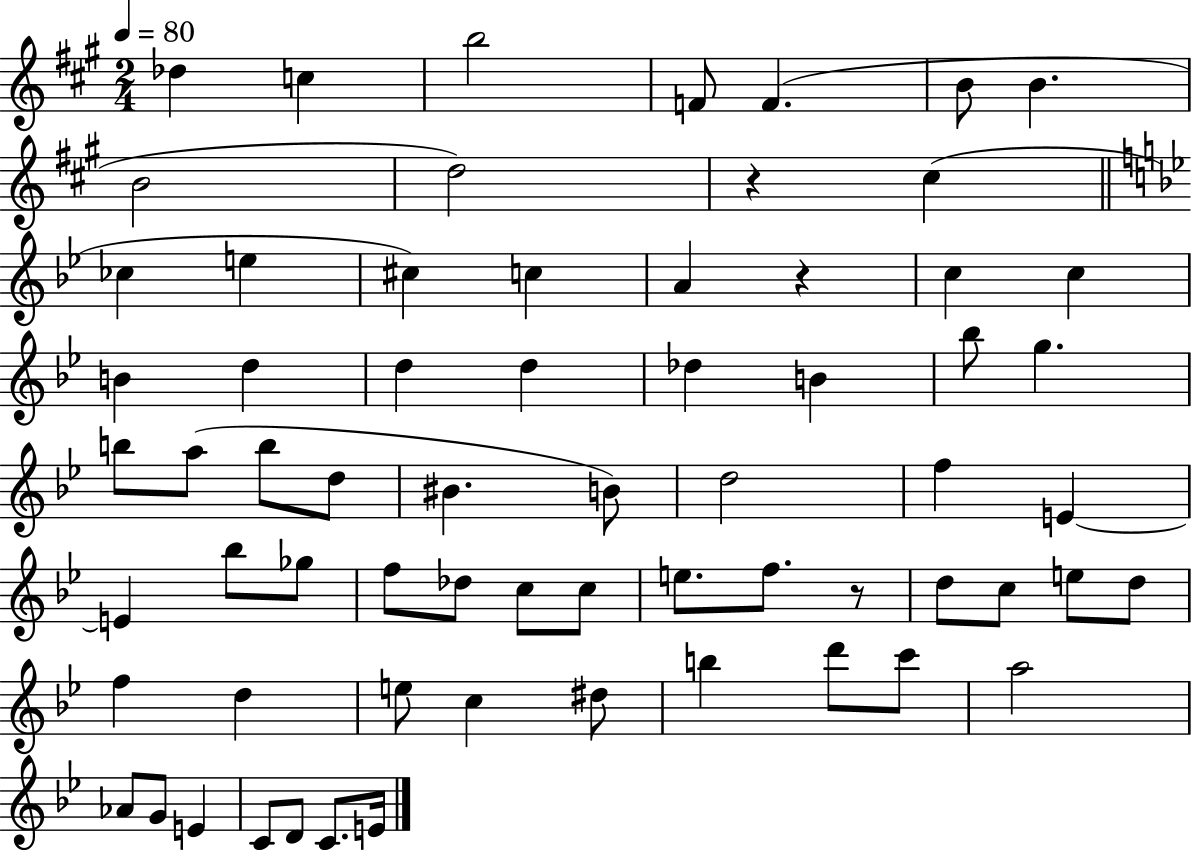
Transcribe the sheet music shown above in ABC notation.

X:1
T:
M:2/4
L:1/8
Q:1/4=80
K:A
_d2 =c2 | b4 | =F (=F3 | B B3 |
B4 | d4) | z2 (c2 ||
K:Gm
_c2 =e2 | ^c2) =c2 | A2 z2 | c2 c2 |
=B2 d2 | d2 d2 | _d2 =B2 | b g3 |
=b (a =b d | ^B3 =B) | d4 | f2 =E2- |
=E2 b _g | f _d c c | =e3/2 f3/2 z | d c =e d |
f2 d2 | =e c2 ^d | =b2 d' c' | a4 |
_A G =E2 | C D C3/2 =E/2 |]